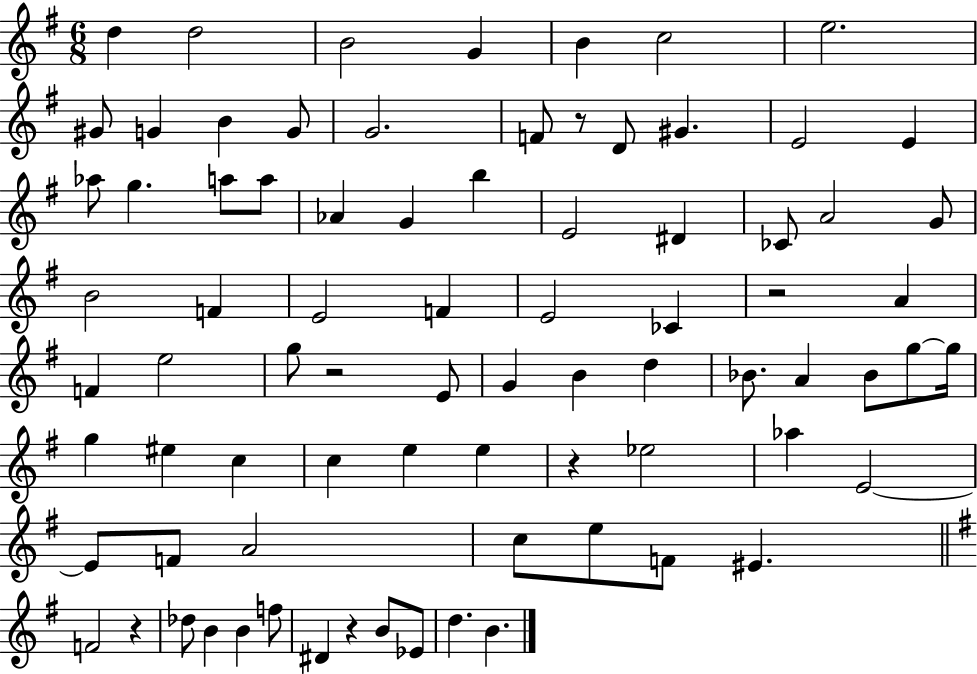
{
  \clef treble
  \numericTimeSignature
  \time 6/8
  \key g \major
  d''4 d''2 | b'2 g'4 | b'4 c''2 | e''2. | \break gis'8 g'4 b'4 g'8 | g'2. | f'8 r8 d'8 gis'4. | e'2 e'4 | \break aes''8 g''4. a''8 a''8 | aes'4 g'4 b''4 | e'2 dis'4 | ces'8 a'2 g'8 | \break b'2 f'4 | e'2 f'4 | e'2 ces'4 | r2 a'4 | \break f'4 e''2 | g''8 r2 e'8 | g'4 b'4 d''4 | bes'8. a'4 bes'8 g''8~ g''16 | \break g''4 eis''4 c''4 | c''4 e''4 e''4 | r4 ees''2 | aes''4 e'2~ | \break e'8 f'8 a'2 | c''8 e''8 f'8 eis'4. | \bar "||" \break \key g \major f'2 r4 | des''8 b'4 b'4 f''8 | dis'4 r4 b'8 ees'8 | d''4. b'4. | \break \bar "|."
}